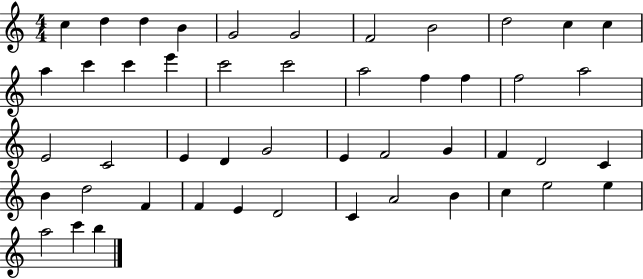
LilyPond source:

{
  \clef treble
  \numericTimeSignature
  \time 4/4
  \key c \major
  c''4 d''4 d''4 b'4 | g'2 g'2 | f'2 b'2 | d''2 c''4 c''4 | \break a''4 c'''4 c'''4 e'''4 | c'''2 c'''2 | a''2 f''4 f''4 | f''2 a''2 | \break e'2 c'2 | e'4 d'4 g'2 | e'4 f'2 g'4 | f'4 d'2 c'4 | \break b'4 d''2 f'4 | f'4 e'4 d'2 | c'4 a'2 b'4 | c''4 e''2 e''4 | \break a''2 c'''4 b''4 | \bar "|."
}